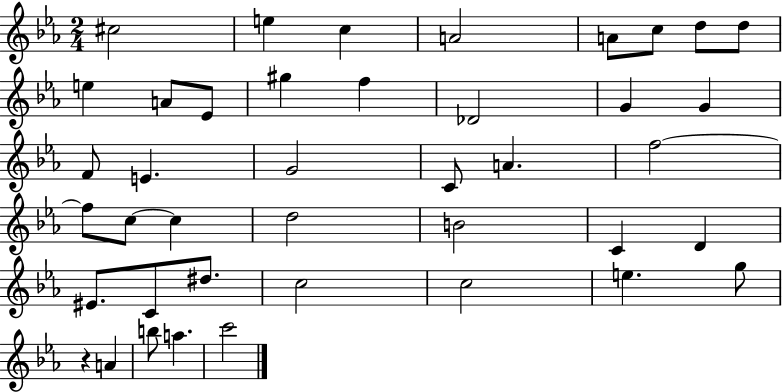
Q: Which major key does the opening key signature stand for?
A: Eb major